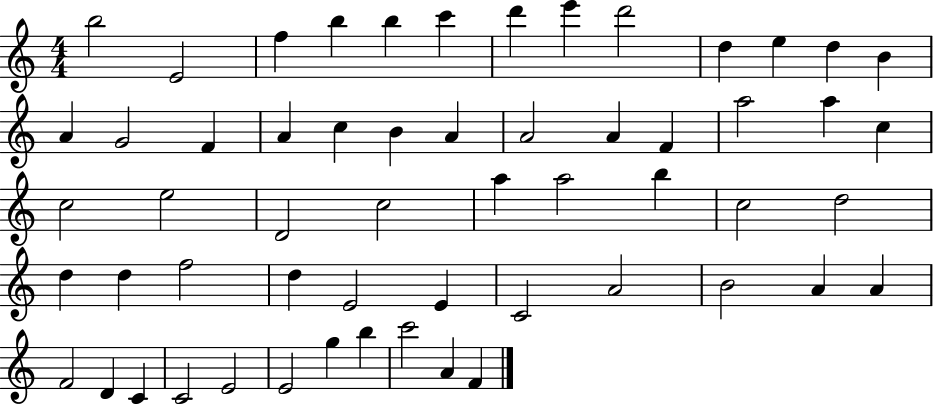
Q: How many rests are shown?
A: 0